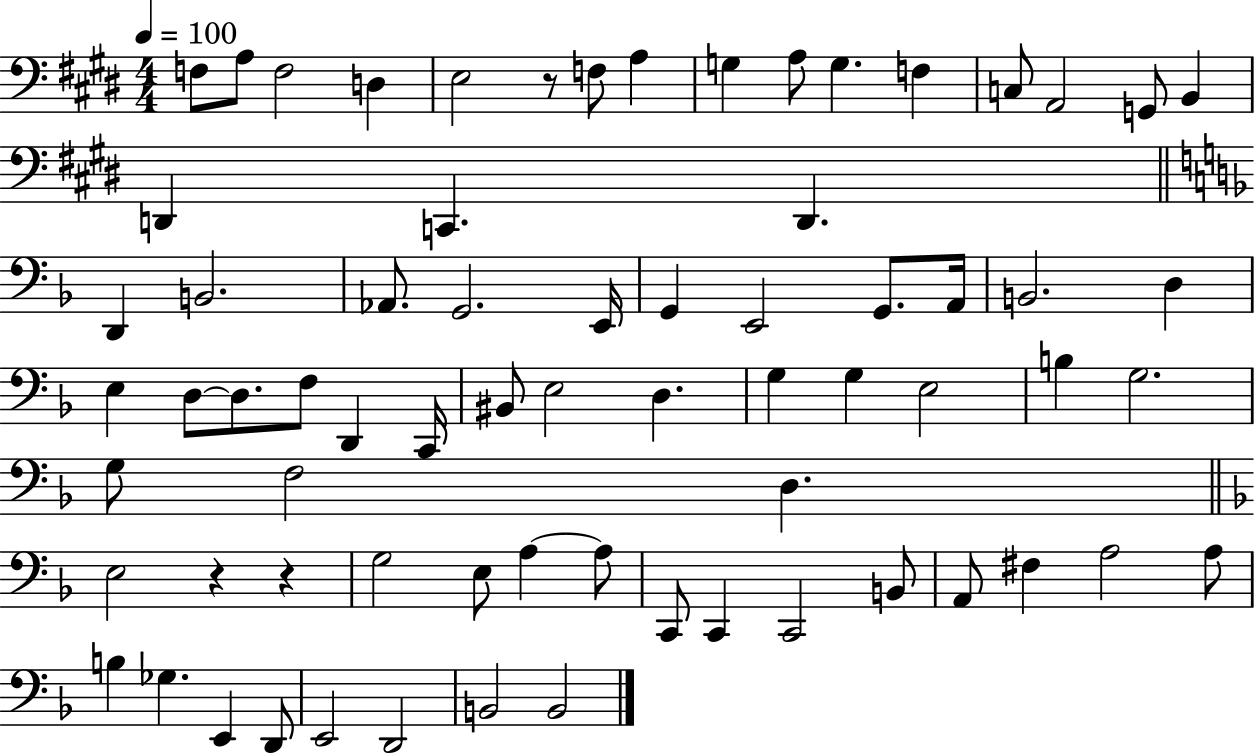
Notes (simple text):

F3/e A3/e F3/h D3/q E3/h R/e F3/e A3/q G3/q A3/e G3/q. F3/q C3/e A2/h G2/e B2/q D2/q C2/q. D2/q. D2/q B2/h. Ab2/e. G2/h. E2/s G2/q E2/h G2/e. A2/s B2/h. D3/q E3/q D3/e D3/e. F3/e D2/q C2/s B#2/e E3/h D3/q. G3/q G3/q E3/h B3/q G3/h. G3/e F3/h D3/q. E3/h R/q R/q G3/h E3/e A3/q A3/e C2/e C2/q C2/h B2/e A2/e F#3/q A3/h A3/e B3/q Gb3/q. E2/q D2/e E2/h D2/h B2/h B2/h